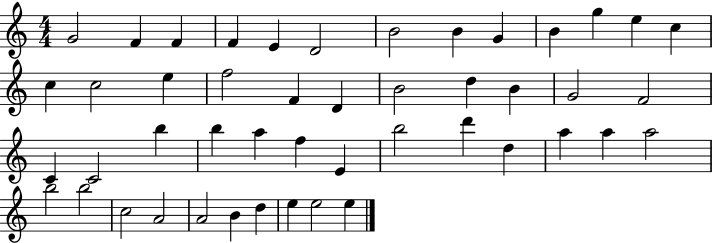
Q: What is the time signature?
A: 4/4